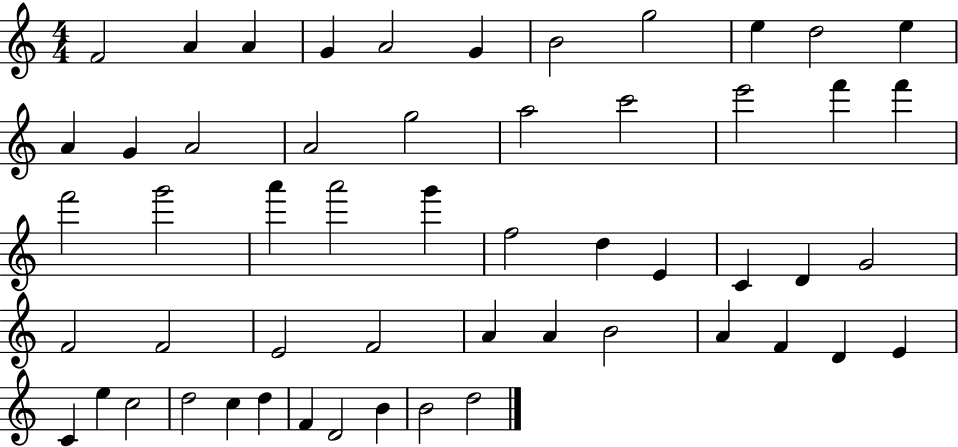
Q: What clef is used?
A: treble